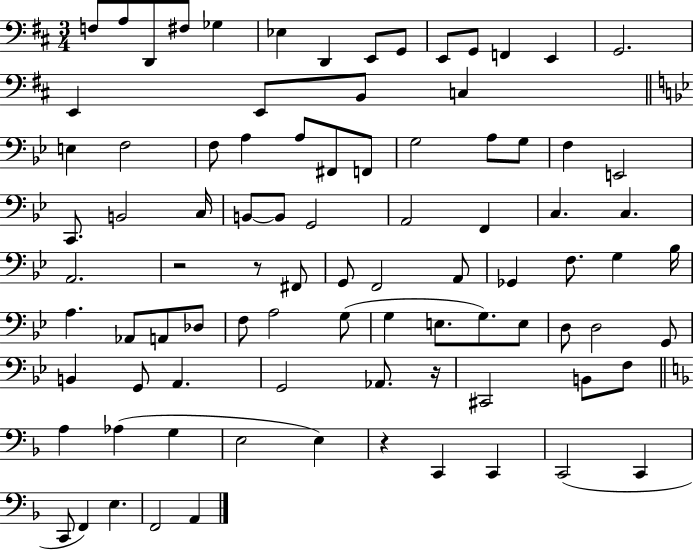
{
  \clef bass
  \numericTimeSignature
  \time 3/4
  \key d \major
  f8 a8 d,8 fis8 ges4 | ees4 d,4 e,8 g,8 | e,8 g,8 f,4 e,4 | g,2. | \break e,4 e,8 b,8 c4 | \bar "||" \break \key g \minor e4 f2 | f8 a4 a8 fis,8 f,8 | g2 a8 g8 | f4 e,2 | \break c,8. b,2 c16 | b,8~ b,8 g,2 | a,2 f,4 | c4. c4. | \break a,2. | r2 r8 fis,8 | g,8 f,2 a,8 | ges,4 f8. g4 bes16 | \break a4. aes,8 a,8 des8 | f8 a2 g8( | g4 e8. g8.) e8 | d8 d2 g,8 | \break b,4 g,8 a,4. | g,2 aes,8. r16 | cis,2 b,8 f8 | \bar "||" \break \key f \major a4 aes4( g4 | e2 e4) | r4 c,4 c,4 | c,2( c,4 | \break c,8 f,4) e4. | f,2 a,4 | \bar "|."
}